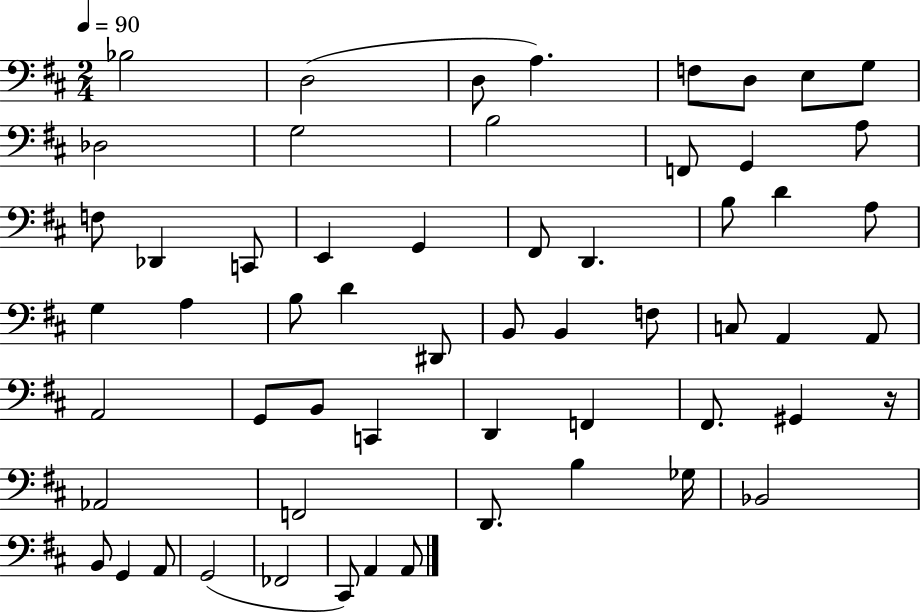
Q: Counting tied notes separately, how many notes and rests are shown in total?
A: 58